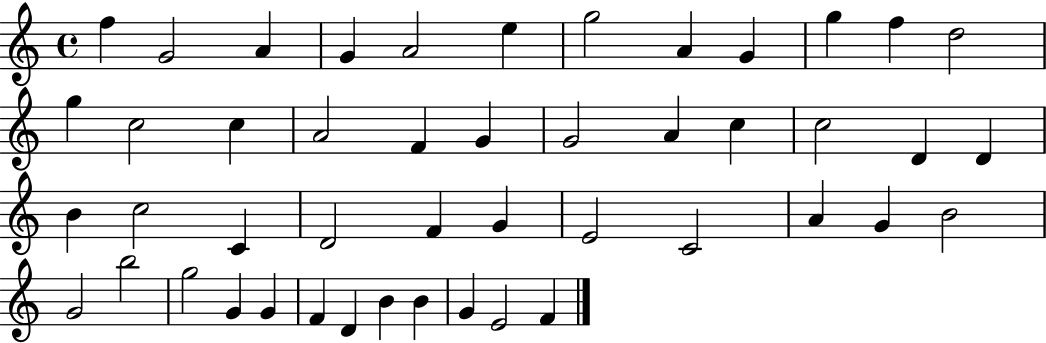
{
  \clef treble
  \time 4/4
  \defaultTimeSignature
  \key c \major
  f''4 g'2 a'4 | g'4 a'2 e''4 | g''2 a'4 g'4 | g''4 f''4 d''2 | \break g''4 c''2 c''4 | a'2 f'4 g'4 | g'2 a'4 c''4 | c''2 d'4 d'4 | \break b'4 c''2 c'4 | d'2 f'4 g'4 | e'2 c'2 | a'4 g'4 b'2 | \break g'2 b''2 | g''2 g'4 g'4 | f'4 d'4 b'4 b'4 | g'4 e'2 f'4 | \break \bar "|."
}